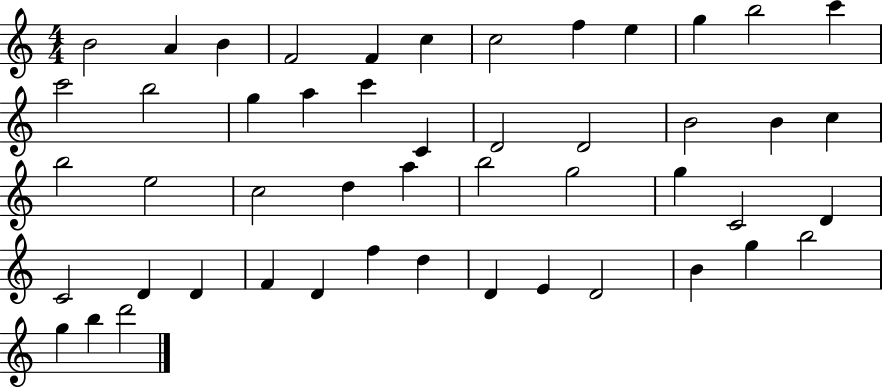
X:1
T:
M:4/4
L:1/8
K:C
B4 A2 B2 | F4 F2 c2 | c4 f2 e2 | g2 b4 c'2 |
c'4 b4 | g2 a2 c'2 C2 | D4 D4 | B4 B2 c2 |
b4 e4 | c4 d2 a2 | b4 g4 | g2 C4 D2 |
C4 D2 D2 | F2 D2 f2 d2 | D2 E2 D4 | B2 g2 b4 |
g2 b2 d'4 |]